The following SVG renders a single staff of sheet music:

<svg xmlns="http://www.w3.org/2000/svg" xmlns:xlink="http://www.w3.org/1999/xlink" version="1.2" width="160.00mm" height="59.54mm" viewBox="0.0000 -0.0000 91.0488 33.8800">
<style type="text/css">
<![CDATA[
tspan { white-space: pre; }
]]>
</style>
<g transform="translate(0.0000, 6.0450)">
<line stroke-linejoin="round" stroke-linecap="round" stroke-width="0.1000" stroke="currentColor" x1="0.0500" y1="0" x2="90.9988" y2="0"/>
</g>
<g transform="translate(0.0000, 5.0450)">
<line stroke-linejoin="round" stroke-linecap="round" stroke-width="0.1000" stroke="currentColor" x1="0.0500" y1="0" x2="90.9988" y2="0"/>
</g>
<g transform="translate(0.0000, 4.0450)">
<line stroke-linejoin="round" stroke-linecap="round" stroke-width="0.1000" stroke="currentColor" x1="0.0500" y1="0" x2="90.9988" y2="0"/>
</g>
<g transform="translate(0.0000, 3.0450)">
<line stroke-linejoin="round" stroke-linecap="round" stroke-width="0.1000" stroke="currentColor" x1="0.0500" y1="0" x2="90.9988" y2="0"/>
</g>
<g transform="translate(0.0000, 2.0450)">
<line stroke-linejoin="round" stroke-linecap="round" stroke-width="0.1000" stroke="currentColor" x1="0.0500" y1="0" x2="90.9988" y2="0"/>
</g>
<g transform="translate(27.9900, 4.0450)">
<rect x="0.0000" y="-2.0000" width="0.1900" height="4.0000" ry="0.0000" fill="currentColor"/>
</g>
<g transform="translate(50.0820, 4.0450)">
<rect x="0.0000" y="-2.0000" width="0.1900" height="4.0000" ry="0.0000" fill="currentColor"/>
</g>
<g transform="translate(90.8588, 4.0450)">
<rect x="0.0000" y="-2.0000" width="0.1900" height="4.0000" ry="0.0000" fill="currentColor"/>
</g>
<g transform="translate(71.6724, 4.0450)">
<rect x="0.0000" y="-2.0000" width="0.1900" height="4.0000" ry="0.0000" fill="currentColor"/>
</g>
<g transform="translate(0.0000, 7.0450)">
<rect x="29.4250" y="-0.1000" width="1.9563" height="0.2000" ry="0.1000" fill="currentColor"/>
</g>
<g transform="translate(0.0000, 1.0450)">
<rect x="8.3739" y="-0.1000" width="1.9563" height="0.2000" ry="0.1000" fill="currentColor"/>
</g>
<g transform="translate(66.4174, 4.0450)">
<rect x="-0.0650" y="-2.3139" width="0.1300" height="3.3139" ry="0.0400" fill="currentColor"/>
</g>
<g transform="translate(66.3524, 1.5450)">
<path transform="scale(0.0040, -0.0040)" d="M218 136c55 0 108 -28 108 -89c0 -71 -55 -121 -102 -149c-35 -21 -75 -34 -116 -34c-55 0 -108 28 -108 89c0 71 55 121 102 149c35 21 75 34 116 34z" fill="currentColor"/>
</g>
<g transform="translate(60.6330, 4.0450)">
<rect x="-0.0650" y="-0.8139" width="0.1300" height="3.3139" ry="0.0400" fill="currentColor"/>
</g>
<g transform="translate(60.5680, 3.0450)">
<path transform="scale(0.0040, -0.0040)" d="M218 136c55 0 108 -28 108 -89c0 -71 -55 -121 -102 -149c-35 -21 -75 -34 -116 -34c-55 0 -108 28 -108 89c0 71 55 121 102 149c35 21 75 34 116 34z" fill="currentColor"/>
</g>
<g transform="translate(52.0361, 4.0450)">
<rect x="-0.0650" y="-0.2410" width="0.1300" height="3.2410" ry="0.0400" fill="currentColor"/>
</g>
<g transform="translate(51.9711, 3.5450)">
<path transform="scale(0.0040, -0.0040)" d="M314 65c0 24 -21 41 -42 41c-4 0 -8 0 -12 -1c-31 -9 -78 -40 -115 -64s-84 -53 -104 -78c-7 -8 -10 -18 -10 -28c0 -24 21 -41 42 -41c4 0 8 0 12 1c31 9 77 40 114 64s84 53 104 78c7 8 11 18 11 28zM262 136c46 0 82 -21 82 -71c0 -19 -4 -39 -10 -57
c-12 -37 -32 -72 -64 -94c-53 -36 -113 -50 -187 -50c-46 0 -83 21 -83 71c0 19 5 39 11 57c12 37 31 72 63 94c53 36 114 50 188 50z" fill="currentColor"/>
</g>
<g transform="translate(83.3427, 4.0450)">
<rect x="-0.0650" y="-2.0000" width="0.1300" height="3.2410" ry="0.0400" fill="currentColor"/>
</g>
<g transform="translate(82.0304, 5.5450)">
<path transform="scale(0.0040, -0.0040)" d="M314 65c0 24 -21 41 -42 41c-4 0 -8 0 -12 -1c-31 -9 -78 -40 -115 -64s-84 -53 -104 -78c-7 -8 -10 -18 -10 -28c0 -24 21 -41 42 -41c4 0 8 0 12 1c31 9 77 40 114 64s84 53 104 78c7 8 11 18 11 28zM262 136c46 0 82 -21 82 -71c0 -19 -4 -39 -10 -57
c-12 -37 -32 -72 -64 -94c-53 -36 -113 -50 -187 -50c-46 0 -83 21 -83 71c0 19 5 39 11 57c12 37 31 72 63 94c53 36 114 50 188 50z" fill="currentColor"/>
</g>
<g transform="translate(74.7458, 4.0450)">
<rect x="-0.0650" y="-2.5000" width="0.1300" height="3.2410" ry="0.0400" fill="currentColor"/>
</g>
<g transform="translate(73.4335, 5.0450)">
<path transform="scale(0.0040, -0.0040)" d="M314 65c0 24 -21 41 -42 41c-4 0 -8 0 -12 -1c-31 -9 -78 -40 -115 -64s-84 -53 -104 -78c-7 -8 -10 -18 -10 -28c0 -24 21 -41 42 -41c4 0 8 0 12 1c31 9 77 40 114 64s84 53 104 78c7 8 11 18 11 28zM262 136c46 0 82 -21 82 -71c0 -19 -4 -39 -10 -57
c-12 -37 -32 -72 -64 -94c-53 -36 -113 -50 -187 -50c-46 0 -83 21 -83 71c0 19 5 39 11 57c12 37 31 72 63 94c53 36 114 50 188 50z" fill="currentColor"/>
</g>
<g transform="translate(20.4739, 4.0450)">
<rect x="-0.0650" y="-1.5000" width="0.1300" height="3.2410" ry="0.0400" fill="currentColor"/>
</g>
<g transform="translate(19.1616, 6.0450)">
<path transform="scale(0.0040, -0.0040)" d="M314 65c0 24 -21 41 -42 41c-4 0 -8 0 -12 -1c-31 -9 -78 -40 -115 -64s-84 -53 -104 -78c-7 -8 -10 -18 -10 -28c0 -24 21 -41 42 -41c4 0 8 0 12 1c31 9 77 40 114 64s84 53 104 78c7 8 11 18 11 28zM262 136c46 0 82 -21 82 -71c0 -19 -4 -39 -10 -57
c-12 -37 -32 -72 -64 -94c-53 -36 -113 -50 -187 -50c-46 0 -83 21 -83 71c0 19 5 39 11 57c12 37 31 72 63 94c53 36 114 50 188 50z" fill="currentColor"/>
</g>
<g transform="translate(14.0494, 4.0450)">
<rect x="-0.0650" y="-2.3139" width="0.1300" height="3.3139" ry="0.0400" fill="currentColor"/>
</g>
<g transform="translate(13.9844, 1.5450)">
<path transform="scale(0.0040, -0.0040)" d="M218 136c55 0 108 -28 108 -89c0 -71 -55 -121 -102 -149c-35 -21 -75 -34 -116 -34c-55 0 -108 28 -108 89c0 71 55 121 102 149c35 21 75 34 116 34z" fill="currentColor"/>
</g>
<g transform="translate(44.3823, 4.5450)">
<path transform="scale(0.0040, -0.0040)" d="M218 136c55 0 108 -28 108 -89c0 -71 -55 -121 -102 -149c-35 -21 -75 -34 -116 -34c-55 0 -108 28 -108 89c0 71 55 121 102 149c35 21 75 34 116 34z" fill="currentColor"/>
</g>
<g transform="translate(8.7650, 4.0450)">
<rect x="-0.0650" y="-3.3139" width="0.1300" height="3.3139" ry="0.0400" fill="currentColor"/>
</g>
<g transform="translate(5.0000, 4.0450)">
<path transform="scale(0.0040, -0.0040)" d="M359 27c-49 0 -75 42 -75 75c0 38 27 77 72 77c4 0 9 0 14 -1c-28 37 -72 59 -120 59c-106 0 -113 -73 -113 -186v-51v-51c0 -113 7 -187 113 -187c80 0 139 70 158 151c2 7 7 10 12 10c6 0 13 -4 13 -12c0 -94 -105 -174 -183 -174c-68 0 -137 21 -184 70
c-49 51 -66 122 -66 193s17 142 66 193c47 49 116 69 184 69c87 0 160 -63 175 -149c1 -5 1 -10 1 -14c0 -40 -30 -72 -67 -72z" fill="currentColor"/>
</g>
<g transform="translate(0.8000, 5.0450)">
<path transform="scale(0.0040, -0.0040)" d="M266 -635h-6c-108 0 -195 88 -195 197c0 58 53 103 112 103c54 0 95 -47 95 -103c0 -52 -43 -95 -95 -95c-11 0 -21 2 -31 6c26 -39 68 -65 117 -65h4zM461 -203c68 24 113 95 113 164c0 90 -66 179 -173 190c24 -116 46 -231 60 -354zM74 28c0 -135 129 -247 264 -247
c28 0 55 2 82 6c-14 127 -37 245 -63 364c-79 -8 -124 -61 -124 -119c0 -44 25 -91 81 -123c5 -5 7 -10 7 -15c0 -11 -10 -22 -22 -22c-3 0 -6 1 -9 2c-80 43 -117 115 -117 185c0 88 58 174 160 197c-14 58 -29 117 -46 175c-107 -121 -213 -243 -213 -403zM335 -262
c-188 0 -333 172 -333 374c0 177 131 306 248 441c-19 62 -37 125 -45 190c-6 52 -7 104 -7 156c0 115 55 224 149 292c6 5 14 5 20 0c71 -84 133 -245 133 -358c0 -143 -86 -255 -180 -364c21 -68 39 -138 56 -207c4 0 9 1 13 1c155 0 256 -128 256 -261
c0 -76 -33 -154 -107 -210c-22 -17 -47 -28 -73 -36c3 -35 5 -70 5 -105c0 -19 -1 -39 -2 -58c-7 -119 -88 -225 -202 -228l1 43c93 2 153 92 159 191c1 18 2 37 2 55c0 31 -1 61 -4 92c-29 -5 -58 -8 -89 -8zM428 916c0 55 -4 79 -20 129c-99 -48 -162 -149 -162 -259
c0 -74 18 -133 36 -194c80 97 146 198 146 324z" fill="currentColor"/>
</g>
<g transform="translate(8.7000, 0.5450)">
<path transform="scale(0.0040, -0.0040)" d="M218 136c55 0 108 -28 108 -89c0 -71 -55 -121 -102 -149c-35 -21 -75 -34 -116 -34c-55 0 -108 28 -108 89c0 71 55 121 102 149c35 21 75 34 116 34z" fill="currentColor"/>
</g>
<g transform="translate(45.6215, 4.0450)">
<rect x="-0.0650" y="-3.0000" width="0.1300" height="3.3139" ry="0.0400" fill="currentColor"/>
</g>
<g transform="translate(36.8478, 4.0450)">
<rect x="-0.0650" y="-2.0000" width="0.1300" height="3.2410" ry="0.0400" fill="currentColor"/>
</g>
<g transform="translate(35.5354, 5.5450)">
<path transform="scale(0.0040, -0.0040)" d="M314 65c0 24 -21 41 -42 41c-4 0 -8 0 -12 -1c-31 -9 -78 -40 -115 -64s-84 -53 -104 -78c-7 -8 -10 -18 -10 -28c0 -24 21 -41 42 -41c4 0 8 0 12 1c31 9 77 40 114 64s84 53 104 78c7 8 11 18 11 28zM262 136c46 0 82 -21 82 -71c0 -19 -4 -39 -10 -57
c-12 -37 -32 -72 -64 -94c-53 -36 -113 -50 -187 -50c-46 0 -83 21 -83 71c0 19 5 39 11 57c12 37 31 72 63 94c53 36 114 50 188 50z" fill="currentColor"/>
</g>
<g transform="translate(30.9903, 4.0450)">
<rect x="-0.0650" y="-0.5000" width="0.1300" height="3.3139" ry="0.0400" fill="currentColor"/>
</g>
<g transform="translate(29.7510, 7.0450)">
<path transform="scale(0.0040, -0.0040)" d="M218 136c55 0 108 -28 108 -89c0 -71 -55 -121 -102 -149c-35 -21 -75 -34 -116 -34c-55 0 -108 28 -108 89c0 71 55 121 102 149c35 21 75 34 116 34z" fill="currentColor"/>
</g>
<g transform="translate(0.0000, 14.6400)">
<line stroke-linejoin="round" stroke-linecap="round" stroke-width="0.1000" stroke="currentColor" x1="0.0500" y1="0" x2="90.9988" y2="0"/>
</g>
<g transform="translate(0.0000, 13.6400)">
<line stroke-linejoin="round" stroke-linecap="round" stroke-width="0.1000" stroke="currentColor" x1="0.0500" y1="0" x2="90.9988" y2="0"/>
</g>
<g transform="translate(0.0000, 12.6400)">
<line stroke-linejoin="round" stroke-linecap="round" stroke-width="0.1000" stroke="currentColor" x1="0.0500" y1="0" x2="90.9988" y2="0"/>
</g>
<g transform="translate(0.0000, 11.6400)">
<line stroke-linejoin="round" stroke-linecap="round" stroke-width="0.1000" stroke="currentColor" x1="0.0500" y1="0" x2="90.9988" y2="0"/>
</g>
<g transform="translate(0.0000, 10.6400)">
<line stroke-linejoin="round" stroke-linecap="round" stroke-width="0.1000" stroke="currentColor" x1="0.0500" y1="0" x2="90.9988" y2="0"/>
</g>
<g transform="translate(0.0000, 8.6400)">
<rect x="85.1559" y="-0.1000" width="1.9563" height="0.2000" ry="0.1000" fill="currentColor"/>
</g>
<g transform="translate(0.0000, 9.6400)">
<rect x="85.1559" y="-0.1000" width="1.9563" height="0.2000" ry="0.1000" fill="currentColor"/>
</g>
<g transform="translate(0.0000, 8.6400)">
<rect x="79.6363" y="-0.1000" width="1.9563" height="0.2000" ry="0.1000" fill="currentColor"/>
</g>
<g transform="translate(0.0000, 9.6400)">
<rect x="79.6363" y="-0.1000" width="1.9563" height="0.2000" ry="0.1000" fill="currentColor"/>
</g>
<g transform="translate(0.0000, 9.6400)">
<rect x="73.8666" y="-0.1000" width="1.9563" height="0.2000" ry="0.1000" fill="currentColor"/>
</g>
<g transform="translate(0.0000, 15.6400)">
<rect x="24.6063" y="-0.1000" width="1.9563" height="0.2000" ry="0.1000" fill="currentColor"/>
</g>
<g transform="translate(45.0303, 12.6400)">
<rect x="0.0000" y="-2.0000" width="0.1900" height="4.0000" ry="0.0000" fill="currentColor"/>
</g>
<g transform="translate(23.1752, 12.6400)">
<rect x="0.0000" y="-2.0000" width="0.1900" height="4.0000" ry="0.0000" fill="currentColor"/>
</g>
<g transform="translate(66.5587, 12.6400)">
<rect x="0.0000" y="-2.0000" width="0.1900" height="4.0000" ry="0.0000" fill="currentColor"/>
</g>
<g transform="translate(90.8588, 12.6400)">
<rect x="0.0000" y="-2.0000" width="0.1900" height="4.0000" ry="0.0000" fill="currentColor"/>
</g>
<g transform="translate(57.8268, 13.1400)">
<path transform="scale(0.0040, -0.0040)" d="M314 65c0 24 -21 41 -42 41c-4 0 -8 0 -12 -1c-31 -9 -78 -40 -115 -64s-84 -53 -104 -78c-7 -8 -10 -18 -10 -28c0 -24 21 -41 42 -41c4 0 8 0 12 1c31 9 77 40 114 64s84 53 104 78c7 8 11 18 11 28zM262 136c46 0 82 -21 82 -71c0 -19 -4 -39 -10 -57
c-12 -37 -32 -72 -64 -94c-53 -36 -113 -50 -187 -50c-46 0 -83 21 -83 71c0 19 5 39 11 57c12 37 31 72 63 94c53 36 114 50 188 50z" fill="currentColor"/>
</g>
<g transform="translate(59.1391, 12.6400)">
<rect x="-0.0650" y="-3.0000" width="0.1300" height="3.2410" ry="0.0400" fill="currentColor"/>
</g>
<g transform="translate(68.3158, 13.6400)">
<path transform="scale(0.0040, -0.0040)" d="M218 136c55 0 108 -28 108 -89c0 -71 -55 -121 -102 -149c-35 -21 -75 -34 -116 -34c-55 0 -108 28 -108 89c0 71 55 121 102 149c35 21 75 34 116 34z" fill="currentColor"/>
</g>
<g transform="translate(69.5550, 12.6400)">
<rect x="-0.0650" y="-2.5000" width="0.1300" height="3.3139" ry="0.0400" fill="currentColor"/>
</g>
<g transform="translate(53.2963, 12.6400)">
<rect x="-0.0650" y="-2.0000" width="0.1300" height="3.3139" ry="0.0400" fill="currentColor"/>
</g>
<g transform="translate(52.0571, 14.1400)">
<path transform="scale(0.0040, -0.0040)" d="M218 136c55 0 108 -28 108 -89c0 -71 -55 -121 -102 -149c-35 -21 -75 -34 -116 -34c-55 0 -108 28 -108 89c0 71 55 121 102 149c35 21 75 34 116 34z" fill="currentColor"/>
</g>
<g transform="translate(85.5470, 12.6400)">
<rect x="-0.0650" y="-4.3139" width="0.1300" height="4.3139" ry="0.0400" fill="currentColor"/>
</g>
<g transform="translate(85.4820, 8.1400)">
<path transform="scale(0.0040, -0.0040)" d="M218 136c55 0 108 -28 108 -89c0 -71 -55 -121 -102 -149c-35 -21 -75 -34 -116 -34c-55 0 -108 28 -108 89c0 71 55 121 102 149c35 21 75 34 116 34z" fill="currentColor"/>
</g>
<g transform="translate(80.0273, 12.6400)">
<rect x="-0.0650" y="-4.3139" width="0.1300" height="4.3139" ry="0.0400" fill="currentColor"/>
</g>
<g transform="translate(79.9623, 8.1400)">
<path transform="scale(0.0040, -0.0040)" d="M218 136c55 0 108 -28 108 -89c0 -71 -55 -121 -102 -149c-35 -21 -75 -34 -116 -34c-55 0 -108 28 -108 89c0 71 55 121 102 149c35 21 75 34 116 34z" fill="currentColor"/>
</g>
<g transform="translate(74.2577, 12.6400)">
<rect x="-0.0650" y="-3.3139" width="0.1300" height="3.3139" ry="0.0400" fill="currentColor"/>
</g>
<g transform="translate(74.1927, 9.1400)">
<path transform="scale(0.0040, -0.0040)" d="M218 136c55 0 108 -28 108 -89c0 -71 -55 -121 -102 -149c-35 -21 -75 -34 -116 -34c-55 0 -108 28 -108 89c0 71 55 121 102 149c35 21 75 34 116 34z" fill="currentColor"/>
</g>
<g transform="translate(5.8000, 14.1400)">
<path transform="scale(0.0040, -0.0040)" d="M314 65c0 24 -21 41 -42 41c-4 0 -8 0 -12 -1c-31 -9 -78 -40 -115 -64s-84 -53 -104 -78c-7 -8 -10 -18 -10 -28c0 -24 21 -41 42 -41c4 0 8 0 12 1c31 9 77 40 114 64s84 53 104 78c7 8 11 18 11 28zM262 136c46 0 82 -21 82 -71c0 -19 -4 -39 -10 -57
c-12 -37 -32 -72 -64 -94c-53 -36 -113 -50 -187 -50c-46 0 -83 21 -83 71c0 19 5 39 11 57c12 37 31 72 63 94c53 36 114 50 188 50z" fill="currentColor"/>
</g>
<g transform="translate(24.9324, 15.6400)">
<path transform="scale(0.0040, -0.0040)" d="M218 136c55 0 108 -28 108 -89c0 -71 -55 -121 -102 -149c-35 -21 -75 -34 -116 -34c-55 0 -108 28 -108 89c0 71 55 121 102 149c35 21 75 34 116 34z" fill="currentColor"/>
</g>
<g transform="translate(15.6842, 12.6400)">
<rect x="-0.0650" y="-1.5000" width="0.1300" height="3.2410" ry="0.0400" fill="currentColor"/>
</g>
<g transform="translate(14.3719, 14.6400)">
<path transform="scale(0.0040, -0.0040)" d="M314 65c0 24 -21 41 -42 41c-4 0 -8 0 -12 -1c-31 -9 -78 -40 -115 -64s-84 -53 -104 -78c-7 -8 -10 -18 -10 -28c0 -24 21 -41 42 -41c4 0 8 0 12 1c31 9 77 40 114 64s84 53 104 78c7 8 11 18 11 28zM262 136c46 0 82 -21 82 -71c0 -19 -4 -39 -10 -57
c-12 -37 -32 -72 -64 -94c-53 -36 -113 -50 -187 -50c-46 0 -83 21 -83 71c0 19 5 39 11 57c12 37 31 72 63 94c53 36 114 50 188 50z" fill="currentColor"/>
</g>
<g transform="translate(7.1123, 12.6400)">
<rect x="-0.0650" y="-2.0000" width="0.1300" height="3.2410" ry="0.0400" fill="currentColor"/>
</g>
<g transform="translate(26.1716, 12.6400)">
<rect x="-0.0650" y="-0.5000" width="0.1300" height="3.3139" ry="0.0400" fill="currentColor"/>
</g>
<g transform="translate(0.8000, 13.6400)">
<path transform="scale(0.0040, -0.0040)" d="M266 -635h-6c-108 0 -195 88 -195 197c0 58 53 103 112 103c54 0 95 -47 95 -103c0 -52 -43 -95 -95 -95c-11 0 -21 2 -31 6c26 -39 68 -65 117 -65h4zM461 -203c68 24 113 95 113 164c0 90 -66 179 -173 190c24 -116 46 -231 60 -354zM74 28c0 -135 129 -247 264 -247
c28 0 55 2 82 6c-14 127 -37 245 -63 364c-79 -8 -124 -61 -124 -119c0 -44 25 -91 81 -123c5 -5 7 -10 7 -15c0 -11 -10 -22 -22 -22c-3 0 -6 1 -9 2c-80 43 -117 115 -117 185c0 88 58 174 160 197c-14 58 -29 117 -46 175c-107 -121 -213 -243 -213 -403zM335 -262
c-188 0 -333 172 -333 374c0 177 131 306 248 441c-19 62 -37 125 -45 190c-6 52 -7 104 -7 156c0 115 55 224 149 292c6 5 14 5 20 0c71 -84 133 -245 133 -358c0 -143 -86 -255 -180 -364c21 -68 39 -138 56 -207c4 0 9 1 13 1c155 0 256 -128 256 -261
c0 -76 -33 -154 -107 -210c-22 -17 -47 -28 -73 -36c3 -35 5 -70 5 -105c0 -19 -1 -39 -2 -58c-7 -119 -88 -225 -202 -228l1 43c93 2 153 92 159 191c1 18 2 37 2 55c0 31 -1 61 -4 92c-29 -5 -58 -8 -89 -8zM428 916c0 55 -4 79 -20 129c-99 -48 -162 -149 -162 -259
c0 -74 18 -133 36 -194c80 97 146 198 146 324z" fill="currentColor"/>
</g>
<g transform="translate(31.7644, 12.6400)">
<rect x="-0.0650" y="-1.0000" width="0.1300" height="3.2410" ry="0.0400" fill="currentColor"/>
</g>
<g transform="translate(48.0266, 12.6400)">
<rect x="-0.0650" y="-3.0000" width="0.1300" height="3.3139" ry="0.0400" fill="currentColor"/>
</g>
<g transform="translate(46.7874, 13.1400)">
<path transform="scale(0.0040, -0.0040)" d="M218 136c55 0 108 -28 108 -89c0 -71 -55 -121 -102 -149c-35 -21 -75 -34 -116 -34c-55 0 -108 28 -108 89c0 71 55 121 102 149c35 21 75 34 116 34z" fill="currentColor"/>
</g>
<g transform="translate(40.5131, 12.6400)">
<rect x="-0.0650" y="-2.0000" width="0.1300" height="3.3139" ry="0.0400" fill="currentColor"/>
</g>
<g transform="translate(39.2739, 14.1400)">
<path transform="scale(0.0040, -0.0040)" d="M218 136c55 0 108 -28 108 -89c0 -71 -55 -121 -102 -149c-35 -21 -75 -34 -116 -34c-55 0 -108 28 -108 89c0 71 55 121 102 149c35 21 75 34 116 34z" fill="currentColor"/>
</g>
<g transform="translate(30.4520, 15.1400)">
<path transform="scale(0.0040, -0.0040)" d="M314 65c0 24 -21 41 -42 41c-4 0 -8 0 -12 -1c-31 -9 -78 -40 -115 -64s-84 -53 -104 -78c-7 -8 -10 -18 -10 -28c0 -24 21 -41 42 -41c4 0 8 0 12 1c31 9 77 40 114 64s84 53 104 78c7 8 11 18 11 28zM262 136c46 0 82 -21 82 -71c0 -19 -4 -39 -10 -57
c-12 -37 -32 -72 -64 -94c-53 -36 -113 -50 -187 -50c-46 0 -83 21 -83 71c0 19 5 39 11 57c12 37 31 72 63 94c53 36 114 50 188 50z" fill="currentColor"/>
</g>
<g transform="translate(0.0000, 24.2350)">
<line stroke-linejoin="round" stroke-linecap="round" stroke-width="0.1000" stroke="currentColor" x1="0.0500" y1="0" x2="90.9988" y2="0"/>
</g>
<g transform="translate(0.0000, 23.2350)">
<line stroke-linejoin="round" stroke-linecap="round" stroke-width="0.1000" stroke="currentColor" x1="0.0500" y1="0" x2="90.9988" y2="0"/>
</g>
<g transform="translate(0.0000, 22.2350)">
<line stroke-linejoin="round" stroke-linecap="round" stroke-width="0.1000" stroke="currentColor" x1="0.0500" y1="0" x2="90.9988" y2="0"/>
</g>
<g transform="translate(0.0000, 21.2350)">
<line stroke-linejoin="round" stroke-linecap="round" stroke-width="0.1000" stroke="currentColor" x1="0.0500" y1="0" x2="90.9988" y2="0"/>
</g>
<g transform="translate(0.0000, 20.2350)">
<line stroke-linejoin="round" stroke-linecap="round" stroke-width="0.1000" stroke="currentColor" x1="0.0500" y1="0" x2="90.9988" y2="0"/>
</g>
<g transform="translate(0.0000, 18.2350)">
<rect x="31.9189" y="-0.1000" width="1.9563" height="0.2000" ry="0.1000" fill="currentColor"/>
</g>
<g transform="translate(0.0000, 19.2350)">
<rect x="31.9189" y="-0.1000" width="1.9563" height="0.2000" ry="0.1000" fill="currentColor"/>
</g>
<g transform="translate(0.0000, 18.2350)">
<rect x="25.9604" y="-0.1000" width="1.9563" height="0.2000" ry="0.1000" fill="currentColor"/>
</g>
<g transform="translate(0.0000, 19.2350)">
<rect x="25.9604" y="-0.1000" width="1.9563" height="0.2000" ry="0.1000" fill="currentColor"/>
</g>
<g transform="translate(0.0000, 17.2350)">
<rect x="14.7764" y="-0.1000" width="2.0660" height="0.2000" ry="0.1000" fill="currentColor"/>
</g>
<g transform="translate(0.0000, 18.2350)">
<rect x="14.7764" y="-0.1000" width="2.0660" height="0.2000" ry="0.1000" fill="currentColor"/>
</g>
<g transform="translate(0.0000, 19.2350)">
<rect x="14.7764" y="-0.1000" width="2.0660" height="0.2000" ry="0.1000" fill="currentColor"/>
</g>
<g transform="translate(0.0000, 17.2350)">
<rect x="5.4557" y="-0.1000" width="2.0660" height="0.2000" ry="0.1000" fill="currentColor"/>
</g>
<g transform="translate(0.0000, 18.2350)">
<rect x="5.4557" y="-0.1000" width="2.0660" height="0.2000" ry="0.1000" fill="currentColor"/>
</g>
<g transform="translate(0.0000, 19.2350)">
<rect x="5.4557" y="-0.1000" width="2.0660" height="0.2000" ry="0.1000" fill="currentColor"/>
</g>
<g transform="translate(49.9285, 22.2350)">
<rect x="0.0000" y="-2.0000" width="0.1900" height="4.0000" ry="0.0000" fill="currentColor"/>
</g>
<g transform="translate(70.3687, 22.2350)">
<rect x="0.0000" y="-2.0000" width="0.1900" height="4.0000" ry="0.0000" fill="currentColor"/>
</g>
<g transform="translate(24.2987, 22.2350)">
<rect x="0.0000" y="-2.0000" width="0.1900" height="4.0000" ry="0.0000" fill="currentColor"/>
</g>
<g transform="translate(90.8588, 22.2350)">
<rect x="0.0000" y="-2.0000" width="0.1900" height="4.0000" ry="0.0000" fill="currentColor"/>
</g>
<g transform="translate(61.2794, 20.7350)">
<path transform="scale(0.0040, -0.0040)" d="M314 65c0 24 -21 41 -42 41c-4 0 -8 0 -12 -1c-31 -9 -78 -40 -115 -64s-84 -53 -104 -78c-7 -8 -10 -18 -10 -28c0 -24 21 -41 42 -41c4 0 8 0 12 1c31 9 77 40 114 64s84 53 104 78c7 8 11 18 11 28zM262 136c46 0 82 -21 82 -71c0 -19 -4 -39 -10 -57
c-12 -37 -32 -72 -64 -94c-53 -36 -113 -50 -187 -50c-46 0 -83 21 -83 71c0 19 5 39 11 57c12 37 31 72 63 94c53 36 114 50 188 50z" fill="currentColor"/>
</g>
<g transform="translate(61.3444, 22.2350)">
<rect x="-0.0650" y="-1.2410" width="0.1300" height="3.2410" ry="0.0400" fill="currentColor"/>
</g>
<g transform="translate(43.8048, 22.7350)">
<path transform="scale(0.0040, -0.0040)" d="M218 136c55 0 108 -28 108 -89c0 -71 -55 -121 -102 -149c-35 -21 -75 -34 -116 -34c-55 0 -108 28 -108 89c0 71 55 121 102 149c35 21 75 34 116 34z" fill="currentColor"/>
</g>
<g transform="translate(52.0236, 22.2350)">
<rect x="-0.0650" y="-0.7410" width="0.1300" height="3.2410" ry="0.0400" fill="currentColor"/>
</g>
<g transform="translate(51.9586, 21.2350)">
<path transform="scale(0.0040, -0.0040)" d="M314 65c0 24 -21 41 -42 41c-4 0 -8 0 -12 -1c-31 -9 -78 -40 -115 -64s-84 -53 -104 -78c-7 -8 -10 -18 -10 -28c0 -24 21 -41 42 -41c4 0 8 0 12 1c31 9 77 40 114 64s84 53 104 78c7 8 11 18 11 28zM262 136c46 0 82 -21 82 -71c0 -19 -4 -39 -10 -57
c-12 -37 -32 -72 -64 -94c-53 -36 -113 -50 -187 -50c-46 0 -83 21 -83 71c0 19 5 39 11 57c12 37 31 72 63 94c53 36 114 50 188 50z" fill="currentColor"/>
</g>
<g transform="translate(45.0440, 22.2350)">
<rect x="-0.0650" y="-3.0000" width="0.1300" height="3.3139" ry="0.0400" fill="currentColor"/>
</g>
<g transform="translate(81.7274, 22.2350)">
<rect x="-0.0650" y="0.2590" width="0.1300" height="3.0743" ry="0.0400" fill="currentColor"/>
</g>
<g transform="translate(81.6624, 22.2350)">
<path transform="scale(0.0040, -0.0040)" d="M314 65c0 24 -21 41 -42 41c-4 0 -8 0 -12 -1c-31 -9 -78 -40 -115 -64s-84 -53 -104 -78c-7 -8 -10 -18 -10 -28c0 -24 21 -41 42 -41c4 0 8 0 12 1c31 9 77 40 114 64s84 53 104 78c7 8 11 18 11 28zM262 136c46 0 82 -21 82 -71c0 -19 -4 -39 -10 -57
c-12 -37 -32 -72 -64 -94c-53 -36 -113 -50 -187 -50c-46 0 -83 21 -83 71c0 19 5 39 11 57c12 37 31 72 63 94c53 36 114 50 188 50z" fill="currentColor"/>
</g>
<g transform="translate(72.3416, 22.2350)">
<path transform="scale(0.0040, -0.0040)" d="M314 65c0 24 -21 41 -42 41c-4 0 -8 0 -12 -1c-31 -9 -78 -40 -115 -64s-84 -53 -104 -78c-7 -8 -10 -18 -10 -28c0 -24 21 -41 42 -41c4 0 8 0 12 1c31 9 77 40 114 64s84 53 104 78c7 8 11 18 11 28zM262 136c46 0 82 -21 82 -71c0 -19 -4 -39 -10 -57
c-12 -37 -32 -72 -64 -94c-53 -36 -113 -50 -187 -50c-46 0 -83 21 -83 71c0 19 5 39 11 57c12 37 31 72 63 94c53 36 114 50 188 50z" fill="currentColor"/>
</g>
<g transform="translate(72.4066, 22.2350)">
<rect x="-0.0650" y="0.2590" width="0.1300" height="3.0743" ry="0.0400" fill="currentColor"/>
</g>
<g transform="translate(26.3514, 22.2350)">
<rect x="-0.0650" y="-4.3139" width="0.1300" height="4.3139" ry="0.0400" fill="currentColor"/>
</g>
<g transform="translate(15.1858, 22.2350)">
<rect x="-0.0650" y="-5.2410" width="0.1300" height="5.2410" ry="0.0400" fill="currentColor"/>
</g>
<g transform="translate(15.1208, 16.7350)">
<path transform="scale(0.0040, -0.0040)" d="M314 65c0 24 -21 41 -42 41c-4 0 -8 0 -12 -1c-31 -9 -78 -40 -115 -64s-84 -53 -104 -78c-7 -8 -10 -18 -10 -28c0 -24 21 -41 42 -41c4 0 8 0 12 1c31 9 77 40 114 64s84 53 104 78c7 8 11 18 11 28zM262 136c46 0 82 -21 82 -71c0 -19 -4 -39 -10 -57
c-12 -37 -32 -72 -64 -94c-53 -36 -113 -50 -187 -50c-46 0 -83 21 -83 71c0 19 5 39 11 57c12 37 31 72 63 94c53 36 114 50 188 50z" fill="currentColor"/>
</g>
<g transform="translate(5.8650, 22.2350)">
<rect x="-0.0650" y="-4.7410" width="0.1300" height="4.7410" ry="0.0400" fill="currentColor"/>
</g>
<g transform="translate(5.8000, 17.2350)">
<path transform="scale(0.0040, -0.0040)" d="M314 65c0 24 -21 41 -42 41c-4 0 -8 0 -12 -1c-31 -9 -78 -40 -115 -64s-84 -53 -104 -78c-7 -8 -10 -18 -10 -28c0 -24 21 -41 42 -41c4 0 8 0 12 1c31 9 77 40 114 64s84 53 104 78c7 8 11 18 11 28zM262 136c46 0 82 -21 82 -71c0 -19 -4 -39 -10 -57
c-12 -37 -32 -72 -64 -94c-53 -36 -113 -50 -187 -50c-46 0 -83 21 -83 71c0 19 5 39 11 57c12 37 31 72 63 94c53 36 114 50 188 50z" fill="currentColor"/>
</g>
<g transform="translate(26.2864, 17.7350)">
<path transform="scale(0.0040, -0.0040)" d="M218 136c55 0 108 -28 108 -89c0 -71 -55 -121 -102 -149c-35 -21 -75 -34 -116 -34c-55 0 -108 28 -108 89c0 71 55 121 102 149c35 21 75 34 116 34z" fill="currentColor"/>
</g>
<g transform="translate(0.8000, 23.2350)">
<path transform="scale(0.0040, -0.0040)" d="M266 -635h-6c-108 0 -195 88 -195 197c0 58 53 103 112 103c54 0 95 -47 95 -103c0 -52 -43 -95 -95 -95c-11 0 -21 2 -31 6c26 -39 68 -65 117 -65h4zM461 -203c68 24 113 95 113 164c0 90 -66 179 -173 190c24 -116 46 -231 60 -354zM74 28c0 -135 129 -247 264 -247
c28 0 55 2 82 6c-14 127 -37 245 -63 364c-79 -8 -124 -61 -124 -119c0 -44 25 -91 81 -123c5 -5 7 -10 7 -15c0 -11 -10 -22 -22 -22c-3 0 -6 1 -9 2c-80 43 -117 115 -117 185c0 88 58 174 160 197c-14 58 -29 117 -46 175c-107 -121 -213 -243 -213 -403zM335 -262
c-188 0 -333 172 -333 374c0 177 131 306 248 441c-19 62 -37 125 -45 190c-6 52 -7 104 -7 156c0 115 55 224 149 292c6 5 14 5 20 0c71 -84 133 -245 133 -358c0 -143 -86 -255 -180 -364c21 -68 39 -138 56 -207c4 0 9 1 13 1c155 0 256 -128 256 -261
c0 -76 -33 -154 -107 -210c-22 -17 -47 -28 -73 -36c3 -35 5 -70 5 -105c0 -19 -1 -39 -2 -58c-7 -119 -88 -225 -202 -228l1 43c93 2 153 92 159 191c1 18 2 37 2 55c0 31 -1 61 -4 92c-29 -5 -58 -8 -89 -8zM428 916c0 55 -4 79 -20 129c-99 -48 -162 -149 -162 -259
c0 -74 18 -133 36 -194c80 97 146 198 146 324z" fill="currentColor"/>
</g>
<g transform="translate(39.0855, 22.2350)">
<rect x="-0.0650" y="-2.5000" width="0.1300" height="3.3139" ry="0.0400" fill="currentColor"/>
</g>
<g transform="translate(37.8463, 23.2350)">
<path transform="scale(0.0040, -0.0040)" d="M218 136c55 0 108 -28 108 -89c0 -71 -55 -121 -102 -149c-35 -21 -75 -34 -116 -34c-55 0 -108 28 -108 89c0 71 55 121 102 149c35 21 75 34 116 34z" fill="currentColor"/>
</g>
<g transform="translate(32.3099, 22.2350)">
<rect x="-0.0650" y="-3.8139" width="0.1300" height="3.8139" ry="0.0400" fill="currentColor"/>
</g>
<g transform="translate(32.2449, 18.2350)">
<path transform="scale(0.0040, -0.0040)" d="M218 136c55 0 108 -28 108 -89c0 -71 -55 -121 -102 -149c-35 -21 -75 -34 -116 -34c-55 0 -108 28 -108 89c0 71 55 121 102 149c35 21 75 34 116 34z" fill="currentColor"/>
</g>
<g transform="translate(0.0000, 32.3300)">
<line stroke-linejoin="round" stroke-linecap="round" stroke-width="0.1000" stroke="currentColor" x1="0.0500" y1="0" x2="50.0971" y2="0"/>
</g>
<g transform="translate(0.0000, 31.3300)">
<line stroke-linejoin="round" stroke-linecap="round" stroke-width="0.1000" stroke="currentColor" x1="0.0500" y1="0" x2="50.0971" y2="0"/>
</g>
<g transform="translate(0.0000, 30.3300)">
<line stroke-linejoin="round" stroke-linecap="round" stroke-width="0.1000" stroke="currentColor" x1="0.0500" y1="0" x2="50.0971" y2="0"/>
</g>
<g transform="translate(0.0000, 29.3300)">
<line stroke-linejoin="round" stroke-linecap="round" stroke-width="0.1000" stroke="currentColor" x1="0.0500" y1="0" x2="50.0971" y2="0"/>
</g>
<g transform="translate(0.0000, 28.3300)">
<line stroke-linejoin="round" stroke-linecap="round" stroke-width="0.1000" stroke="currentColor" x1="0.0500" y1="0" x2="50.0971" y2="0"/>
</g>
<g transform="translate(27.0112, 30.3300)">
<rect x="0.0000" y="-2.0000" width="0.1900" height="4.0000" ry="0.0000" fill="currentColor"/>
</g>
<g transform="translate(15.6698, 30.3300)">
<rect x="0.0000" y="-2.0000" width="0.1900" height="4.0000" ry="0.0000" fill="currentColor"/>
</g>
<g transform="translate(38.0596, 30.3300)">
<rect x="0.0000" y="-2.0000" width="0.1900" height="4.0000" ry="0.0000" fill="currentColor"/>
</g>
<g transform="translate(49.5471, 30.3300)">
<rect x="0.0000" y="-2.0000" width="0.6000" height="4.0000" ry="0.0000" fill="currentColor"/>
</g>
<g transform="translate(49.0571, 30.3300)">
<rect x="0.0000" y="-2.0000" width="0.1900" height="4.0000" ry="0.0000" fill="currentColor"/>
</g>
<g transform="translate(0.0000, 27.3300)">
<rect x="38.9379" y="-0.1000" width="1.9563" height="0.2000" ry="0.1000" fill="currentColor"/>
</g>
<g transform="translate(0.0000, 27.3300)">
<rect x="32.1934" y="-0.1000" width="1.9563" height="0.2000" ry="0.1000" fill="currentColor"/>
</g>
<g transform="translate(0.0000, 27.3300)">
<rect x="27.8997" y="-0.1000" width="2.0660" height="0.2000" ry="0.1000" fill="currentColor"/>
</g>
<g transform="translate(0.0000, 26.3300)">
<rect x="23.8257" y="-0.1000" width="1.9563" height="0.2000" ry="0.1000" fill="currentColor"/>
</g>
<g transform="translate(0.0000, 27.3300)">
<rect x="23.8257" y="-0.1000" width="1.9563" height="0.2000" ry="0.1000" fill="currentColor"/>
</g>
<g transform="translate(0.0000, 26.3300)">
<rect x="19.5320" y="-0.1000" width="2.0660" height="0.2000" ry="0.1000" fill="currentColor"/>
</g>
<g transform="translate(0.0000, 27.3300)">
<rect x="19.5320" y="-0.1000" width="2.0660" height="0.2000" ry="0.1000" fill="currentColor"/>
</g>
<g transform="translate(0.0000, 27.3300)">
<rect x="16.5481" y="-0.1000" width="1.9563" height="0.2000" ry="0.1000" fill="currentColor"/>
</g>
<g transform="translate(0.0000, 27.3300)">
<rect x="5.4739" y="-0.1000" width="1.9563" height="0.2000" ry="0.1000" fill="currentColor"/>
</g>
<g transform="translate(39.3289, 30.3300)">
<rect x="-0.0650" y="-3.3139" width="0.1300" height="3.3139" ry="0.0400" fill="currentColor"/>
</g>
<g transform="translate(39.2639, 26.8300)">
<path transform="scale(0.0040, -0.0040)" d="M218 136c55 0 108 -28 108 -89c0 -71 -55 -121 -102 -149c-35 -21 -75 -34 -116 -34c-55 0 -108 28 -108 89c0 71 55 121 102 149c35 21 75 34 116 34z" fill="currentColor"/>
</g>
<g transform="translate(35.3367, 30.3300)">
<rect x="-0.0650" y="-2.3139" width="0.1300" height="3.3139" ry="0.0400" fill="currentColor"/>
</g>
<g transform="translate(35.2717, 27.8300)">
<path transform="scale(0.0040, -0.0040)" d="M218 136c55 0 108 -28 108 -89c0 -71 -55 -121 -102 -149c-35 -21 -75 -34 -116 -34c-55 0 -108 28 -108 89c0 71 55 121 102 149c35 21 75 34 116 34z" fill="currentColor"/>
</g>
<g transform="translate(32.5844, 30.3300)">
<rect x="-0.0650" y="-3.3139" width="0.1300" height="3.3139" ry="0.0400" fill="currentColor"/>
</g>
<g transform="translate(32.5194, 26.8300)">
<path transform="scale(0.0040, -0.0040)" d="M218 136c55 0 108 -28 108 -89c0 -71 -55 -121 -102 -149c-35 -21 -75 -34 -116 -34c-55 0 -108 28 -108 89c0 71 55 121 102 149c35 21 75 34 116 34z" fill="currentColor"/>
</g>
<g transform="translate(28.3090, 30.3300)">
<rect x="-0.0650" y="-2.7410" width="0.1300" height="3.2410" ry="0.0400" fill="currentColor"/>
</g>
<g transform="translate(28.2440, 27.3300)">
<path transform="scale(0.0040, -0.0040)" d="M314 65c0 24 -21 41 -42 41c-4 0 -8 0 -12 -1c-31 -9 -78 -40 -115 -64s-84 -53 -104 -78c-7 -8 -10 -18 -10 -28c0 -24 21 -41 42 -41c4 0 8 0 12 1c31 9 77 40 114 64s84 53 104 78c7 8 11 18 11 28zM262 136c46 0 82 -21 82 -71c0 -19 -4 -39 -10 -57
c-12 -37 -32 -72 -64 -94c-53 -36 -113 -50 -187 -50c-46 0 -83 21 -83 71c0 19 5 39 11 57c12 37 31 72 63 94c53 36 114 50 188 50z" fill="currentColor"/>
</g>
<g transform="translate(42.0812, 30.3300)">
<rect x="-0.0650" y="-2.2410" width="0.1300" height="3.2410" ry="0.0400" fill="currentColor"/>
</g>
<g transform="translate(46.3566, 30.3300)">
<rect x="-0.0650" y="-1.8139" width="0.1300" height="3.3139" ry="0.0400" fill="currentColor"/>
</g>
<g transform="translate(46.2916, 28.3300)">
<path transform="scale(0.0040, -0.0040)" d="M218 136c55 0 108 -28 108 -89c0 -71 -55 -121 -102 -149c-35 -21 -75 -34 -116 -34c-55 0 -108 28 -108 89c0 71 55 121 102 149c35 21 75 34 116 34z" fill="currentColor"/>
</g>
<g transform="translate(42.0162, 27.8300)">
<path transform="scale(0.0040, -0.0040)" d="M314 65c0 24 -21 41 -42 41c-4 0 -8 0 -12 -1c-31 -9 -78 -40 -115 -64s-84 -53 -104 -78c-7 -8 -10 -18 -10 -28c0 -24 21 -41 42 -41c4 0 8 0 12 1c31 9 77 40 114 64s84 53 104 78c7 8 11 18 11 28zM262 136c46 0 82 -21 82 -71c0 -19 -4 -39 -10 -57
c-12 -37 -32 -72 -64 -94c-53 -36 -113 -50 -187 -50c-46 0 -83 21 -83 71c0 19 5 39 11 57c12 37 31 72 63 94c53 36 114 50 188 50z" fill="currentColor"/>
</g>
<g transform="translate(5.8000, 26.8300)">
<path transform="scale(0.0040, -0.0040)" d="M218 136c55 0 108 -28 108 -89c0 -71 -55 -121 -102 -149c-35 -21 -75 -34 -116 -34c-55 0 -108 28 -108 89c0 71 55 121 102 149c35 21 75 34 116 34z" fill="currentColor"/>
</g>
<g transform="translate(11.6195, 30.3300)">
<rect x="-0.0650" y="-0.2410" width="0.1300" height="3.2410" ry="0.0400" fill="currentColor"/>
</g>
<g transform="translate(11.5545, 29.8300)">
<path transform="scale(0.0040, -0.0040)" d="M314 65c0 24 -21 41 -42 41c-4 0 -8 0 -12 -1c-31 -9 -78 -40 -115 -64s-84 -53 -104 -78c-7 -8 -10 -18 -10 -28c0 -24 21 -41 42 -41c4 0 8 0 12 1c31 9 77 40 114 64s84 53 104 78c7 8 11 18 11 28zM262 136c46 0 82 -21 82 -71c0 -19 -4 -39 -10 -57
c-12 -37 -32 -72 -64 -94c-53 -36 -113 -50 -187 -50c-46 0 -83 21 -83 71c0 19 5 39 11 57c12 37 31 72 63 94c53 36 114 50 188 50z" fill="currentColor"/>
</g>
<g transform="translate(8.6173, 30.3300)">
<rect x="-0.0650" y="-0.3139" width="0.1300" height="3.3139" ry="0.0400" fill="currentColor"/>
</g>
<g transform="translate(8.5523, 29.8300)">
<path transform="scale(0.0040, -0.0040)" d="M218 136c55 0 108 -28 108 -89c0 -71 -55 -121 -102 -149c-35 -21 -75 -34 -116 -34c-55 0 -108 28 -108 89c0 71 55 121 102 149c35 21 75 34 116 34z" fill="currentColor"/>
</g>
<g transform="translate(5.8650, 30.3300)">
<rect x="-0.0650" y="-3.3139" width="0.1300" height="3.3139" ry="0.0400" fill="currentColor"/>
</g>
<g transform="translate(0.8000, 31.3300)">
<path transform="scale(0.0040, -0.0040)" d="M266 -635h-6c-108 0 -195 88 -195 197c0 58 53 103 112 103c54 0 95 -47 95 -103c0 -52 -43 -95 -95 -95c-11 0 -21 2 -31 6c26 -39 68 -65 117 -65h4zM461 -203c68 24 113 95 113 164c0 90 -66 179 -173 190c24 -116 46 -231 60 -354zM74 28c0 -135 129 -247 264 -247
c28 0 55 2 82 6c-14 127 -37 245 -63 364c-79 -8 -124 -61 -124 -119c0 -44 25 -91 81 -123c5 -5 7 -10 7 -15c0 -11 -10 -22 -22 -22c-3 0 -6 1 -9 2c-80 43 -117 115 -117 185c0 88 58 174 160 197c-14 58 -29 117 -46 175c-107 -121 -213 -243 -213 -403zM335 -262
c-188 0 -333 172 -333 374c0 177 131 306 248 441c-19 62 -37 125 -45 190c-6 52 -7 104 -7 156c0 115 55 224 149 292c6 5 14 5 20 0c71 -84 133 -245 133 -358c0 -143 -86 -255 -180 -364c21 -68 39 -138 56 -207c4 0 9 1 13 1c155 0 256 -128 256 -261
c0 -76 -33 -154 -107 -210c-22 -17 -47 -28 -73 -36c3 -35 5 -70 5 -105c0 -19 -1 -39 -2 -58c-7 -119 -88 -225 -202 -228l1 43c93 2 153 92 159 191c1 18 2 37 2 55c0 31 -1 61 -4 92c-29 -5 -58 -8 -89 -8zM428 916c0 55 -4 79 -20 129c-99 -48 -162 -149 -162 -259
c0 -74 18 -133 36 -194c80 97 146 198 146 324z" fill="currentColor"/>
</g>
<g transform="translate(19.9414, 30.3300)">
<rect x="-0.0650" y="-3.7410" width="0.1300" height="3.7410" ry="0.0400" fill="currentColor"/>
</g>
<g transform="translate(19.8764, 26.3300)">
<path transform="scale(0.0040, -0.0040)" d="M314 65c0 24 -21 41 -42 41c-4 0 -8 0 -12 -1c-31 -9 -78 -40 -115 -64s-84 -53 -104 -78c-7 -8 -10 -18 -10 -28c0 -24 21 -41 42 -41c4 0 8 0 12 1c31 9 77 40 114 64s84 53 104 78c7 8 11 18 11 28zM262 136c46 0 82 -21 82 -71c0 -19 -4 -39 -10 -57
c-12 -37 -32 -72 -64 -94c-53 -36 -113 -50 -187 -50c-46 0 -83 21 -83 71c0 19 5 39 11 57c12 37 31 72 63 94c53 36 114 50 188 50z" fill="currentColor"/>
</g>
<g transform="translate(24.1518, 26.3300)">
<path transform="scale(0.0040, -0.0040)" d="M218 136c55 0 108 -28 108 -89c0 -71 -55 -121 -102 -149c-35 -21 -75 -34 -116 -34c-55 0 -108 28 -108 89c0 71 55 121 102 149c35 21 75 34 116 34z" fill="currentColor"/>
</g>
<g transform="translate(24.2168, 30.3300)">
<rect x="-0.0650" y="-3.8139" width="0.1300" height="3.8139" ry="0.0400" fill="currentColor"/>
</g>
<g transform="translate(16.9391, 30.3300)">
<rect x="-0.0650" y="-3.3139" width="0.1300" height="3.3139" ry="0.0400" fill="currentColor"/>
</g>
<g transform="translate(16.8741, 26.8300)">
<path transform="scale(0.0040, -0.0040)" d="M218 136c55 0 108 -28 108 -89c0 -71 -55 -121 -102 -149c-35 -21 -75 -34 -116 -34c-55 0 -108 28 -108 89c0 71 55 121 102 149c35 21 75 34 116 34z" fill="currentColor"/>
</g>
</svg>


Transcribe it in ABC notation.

X:1
T:
M:C
L:1/8
K:C
b2 g2 E4 | C2 F4 A2 | c4 d2 g2 | G4 F4 |
F4 E4 | C2 D4 F2 | A2 F2 A4 | G2 b2 d'2 d'2 |
e'4 f'4 | d'2 c'2 G2 A2 | d4 e4 | B4 B4 |
b2 c2 c4 | b2 c'4 c'2 | a4 b2 g2 | b2 g4 f2 |]